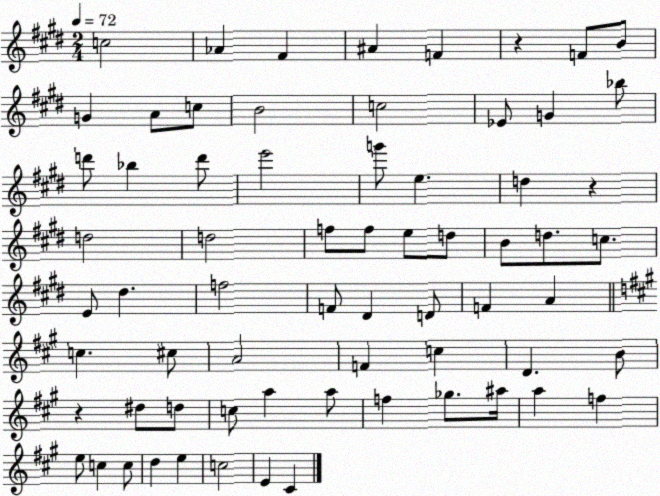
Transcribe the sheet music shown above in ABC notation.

X:1
T:
M:2/4
L:1/8
Q:1/4=72
K:E
=c4 | _A2 F2 | ^A2 =F2 | z2 =F B |
=G2 A =c | B4 | =c4 | _E =G2 _b |
=d' _b2 =d' | e'4 | =g' e3 | =d2 z2 |
=d4 | =d4 | =f =f e =d | B =d3/2 =c3/2 |
E d3 | =f4 | =F D2 =D | =F2 A2 ||
K:A
=c3 ^c | A4 | =F2 =c2 | D3 B |
z2 ^d =d | =c a2 a | =f2 _g3/2 ^a/2 | a2 =f2 |
e =c2 =c | d2 e2 | =c4 | E2 C2 |]